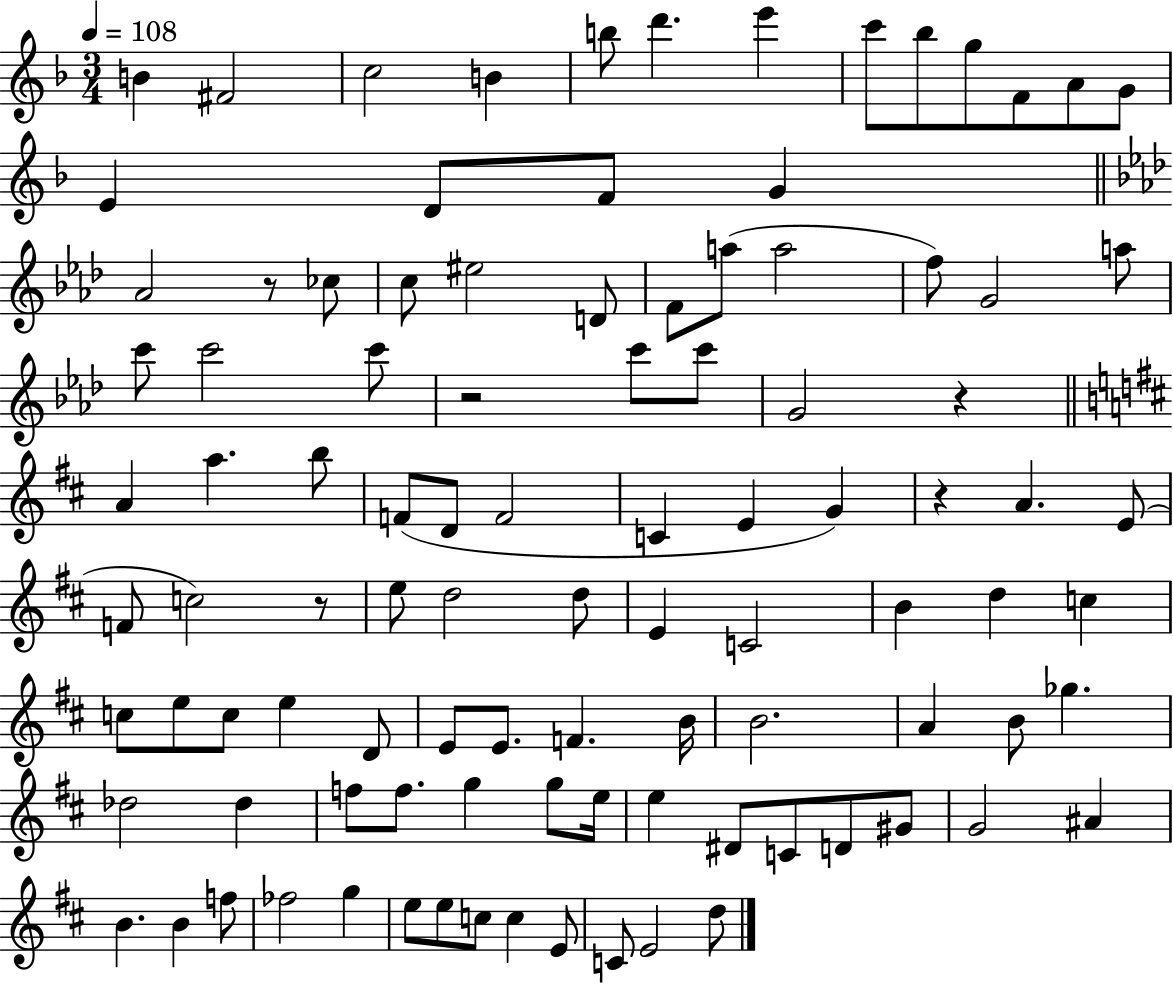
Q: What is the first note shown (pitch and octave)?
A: B4